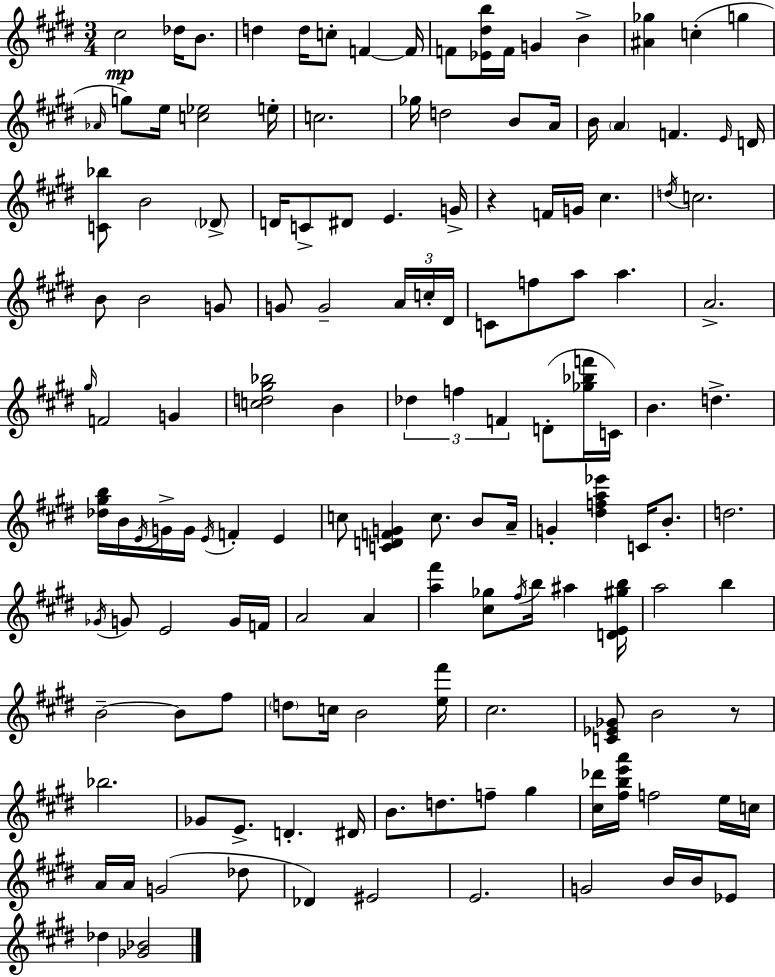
{
  \clef treble
  \numericTimeSignature
  \time 3/4
  \key e \major
  cis''2\mp des''16 b'8. | d''4 d''16 c''8-. f'4~ f'16 | f'8 <ees' dis'' b''>16 f'16 g'4 b'4-> | <ais' ges''>4 c''4-.( g''4 | \break \grace { aes'16 }) g''8 e''16 <c'' ees''>2 e''16-. | c''2. | ges''16 d''2 b'8 a'16 | b'16 \parenthesize a'4 f'4. \grace { e'16 } d'16 | \break <c' bes''>8 b'2 \parenthesize des'8-> | d'16 c'8-> dis'8 e'4. g'16-> | r4 f'16 g'16 cis''4. | \acciaccatura { d''16 } c''2. | \break b'8 b'2 g'8 | g'8 g'2-- \tuplet 3/2 { a'16 c''16-. dis'16 } | c'8 f''8 a''8 a''4. | a'2.-> | \break \grace { gis''16 } f'2 g'4 | <c'' d'' gis'' bes''>2 b'4 | \tuplet 3/2 { des''4 f''4 f'4 } d'8-.( <ges'' bes'' f'''>16 c'16) | b'4. d''4.-> | \break <des'' gis'' b''>16 b'16 \acciaccatura { e'16 } g'16-> g'16 \acciaccatura { e'16 } f'4-. e'4 | c''8 <c' d' f' g'>4 c''8. b'8 a'16-- | g'4-. <dis'' f'' a'' ees'''>4 c'16 b'8.-. | d''2. | \break \acciaccatura { ges'16 } g'8 e'2 g'16 f'16 | a'2 a'4 | <a'' fis'''>4 <cis'' ges''>8 \acciaccatura { fis''16 } b''16 ais''4 <d' e' gis'' b''>16 | a''2 b''4 | \break b'2--~ b'8 fis''8 | \parenthesize d''8 c''16 b'2 <e'' fis'''>16 | cis''2. | <c' ees' ges'>8 b'2 r8 | \break bes''2. | ges'8 e'8.-> d'4.-. dis'16 | b'8. d''8. f''8-- gis''4 | <cis'' des'''>16 <fis'' b'' e''' a'''>16 f''2 e''16 c''16 | \break a'16 a'16 g'2( des''8 | des'4) eis'2 | e'2. | g'2 b'16 b'16 ees'8 | \break des''4 <ges' bes'>2 | \bar "|."
}